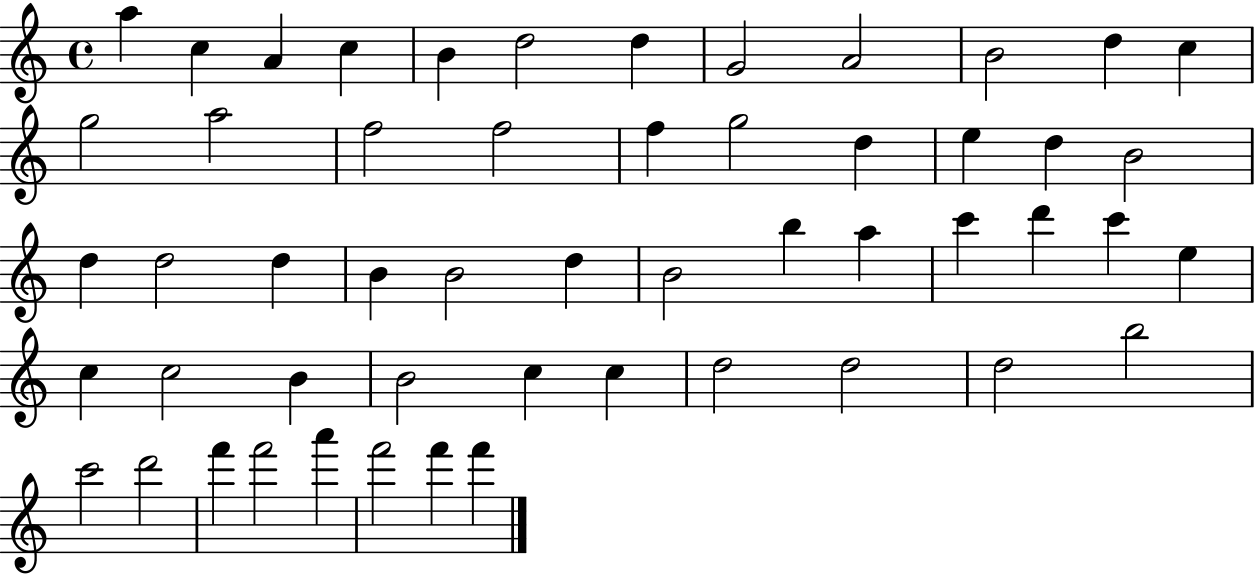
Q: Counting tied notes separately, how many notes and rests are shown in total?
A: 53